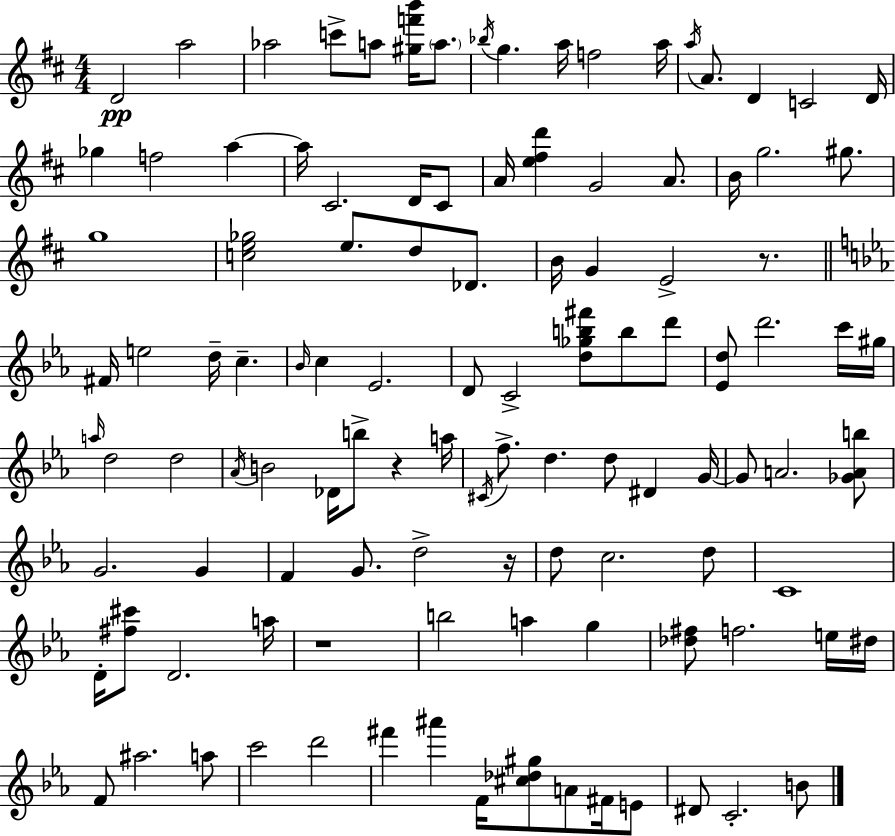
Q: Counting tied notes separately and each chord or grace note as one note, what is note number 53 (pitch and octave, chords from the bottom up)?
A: D6